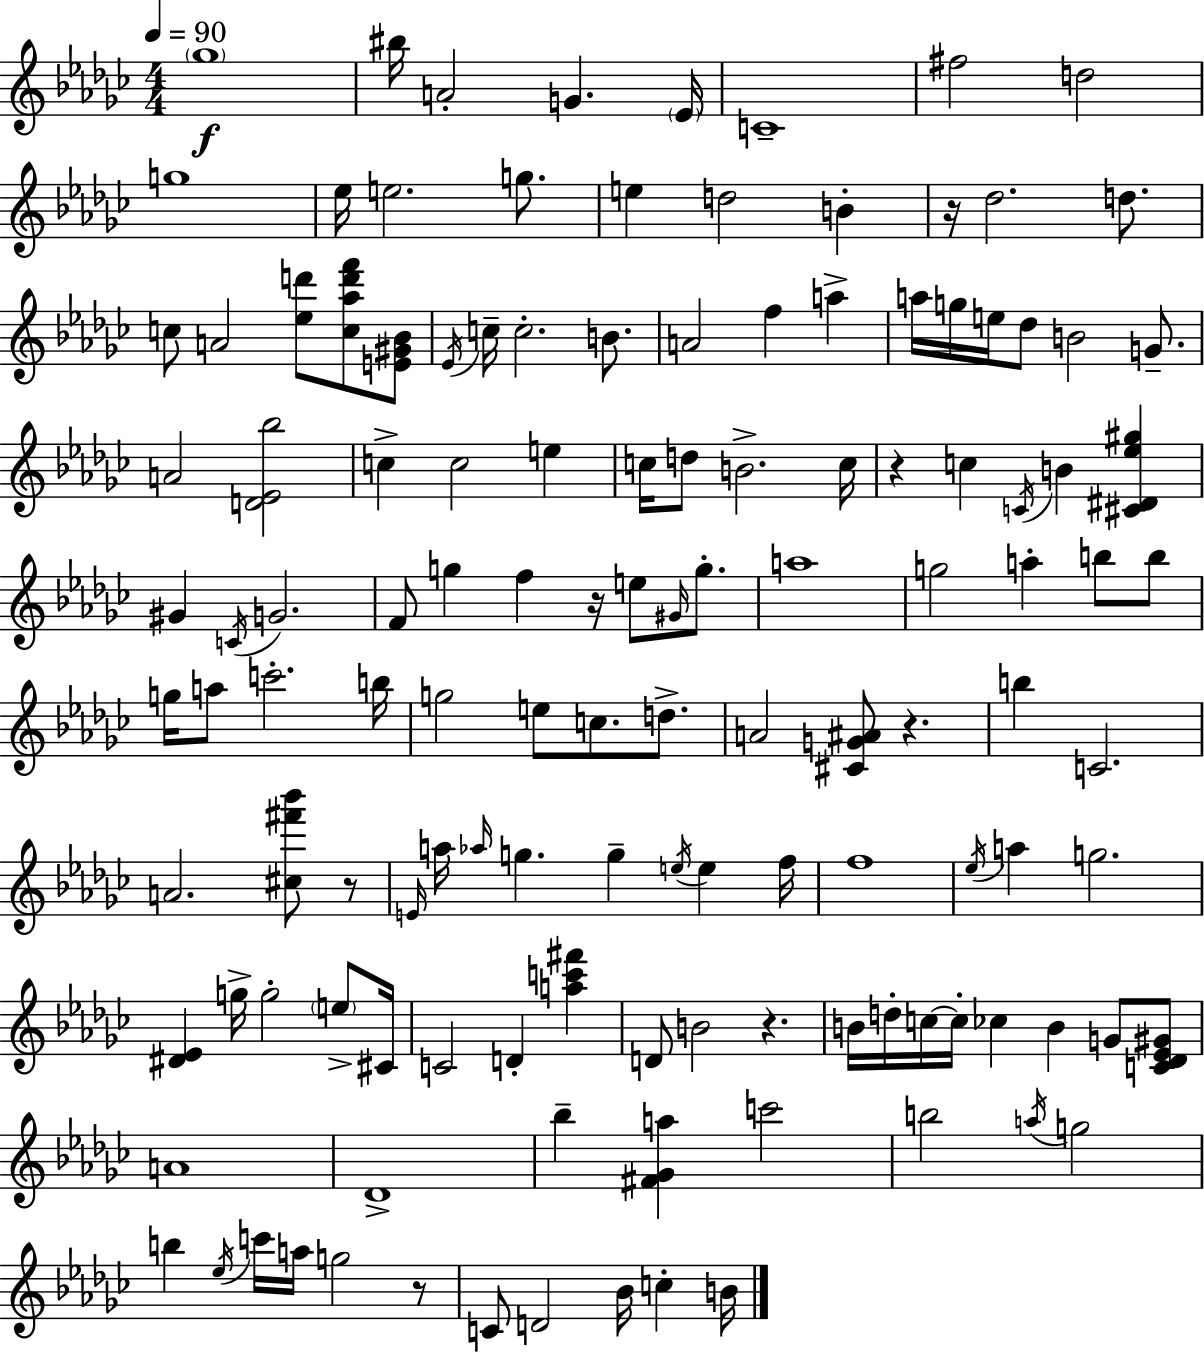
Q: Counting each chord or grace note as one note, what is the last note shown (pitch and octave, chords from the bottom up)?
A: B4